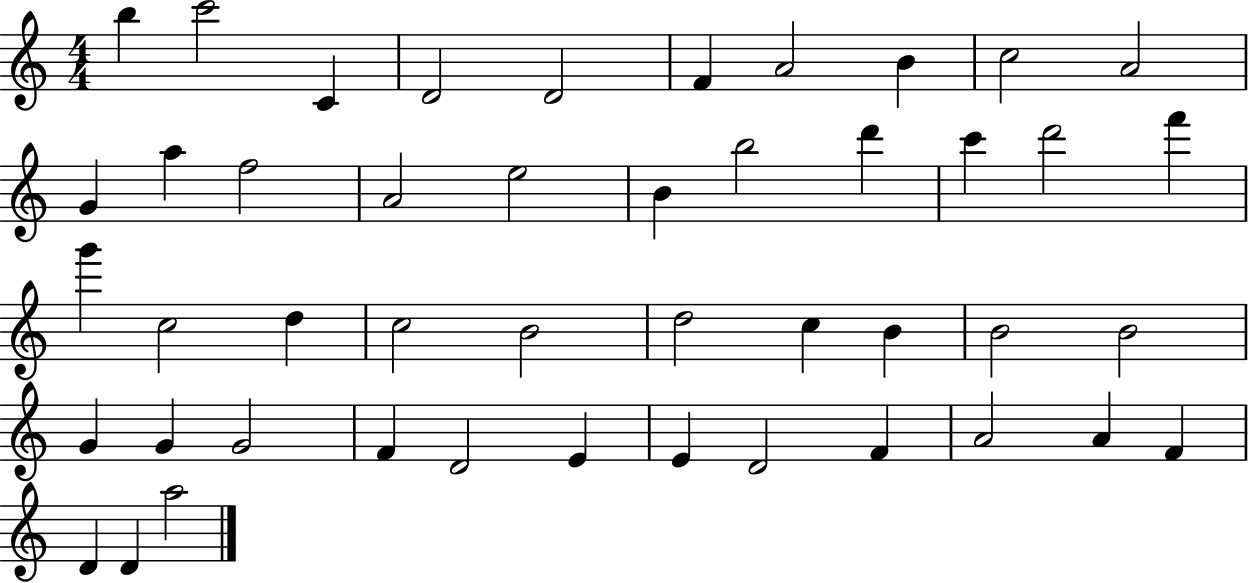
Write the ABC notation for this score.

X:1
T:
M:4/4
L:1/8
K:C
b2 c'4 C2 | D4 D4 | F2 A4 B2 | c4 A4 |
G2 a2 f4 | A4 e4 | B2 b4 d'2 | c'2 d'4 f'2 |
g'2 c4 d2 | c4 B4 | d4 c2 B2 | B4 B4 |
G2 G2 G4 | F2 D4 E2 | E2 D4 F2 | A4 A2 F2 |
D2 D2 a4 |]